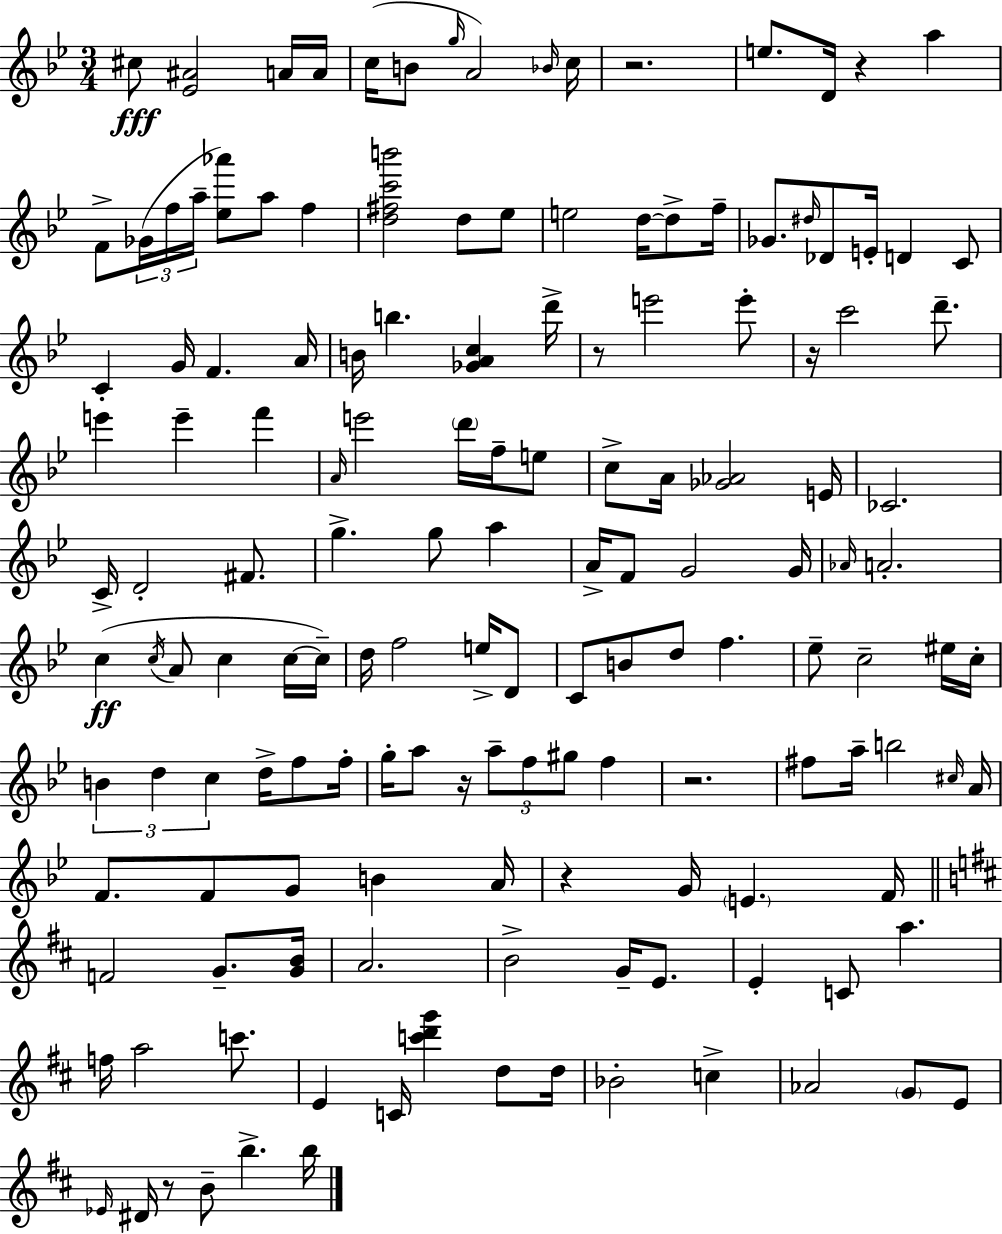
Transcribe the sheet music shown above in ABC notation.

X:1
T:
M:3/4
L:1/8
K:Bb
!fff!^c [E^A]4 =A/2 =A/2 | (c/2 =B {g/2} A4) {_B/2} c/2 | z6 | =e3/2 D/2 z2 a2 |
!accent!F (3(_G/2 f/2 !tenuto!a/2 [e_a']) =a f2 | [d^fc'=b']4 d e | =e4 d/2- !accent!d !tenuto!f/2 | _G3/2 {^d/2} _D .=E/2 =D2 C |
.C2 G/2 F3 A/2 | =B/2 =b3 [_GAc]2 !accent!d'/2 | z =e'4 .=e' | z/2 c'4 !tenuto!d'3/2 |
=e'2 !tenuto!=e'2 f'2 | {A/2} =e'4 d'/2 !tenuto!f/2 =e | !accent!c A/2 [_G_A]4 =E/2 | _C6 |
!accent!C/2 .D4 ^F3/2 | !accent!g3 g a2 | !accent!A/2 F G4 G/2 | {_A/2} .=A6 |
(!ff!c2 {/c/2} A c2 c/2- !tenuto!c/2) | d/2 f4 !accent!=e/2 D | C =B d f3 | !tenuto!e !tenuto!c4 ^e/2 .c/2 |
(3=B2 d2 c2 !accent!d/2 f .f/2 | .g/2 a z/2 (3!tenuto!a f ^g f2 | z6 | ^f !tenuto!a/2 =b4 {^c/2} A/2 |
F3/2 F G =B2 A/2 | z2 G/2 =E3 F/2 ||
K:D
=F4 !tenuto!G3/2 [GB]/2 | A6 | !accent!B4 !tenuto!G/2 E3/2 | .E2 =C a3 |
=f/2 a4 =c'3/2 | E2 =C/2 [=c'd'g']2 d d/2 | ._B4 !accent!=c2 | _A4 G E |
{_E/2} ^D/2 z !tenuto!B !accent!b3 b/2 |]